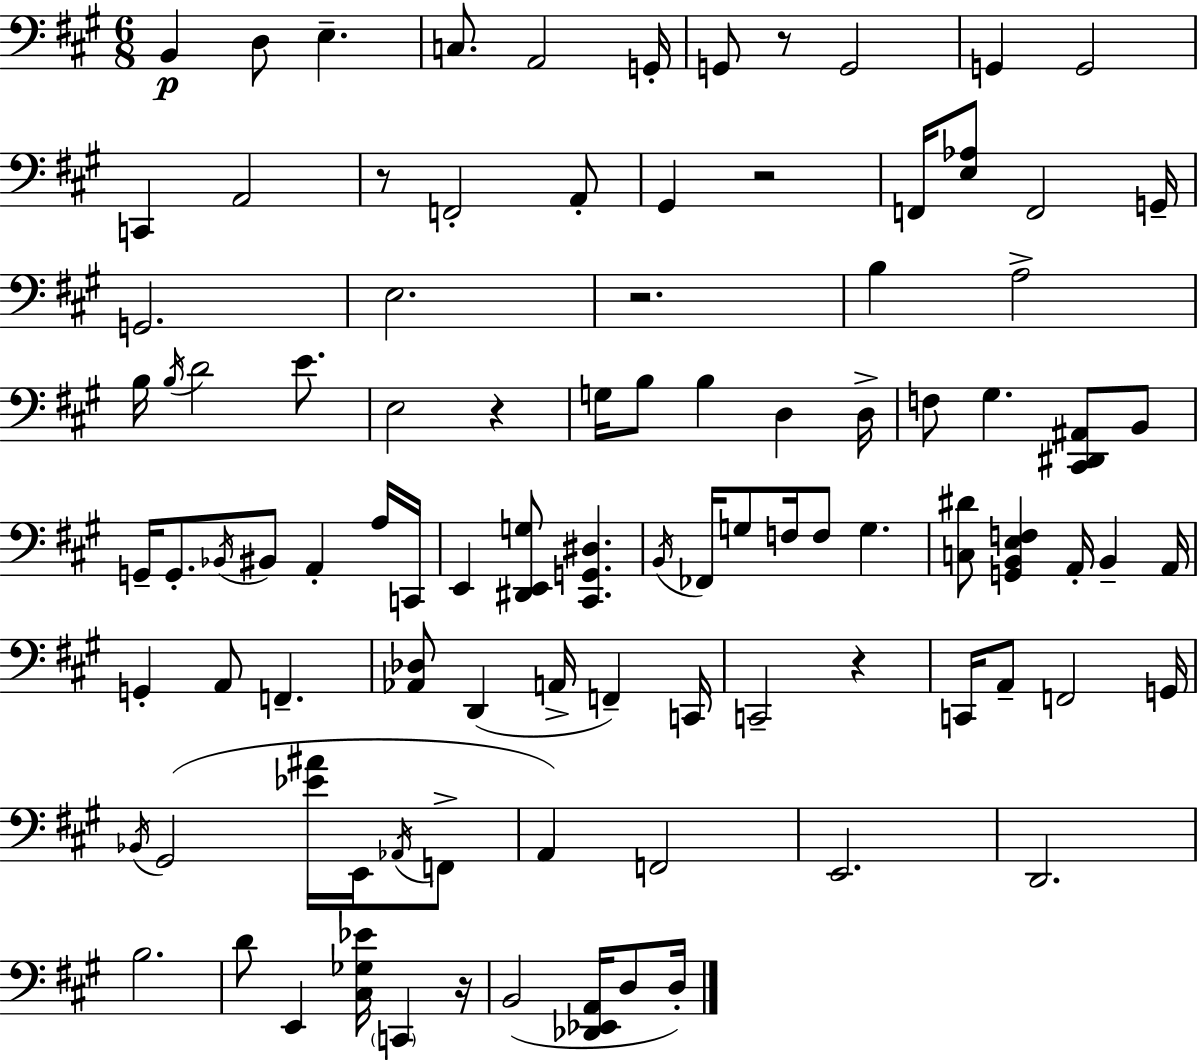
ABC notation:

X:1
T:
M:6/8
L:1/8
K:A clef=bass
!p!B,,2 D, !tenuto!E,3 | =C,3/2 A,,4 .=G,,/2 | =G,, z =G,,4 | =G,,2 =G,,4 |
=C,,2 A,,4 | z .=F,,4 .A,, | G,,2 z4 | =F,,/2 [E,_A,] =F,,4 !tenuto!=G,,/2 |
=G,,6 | E,6 | z6 | B,2 !accent!A,4 |
B,/2 {/B,/2} D4 E3/2 | E,4 z2 | =G,/2 B, B,2 D,2 !accent!D,/2 | =F, G,3 [C,,^D,,^A,,] B,, |
!tenuto!=G,,/2 .=G,,3/2 {/_B,,/2} ^B,, .A,,2 A,/2 =C,,/2 | E,,2 [^D,,E,,=G,] [C,,=G,,^D,]3 | {/B,,/2} _F,,/2 =G, =F,/2 =F, =G,3 | [=C,^D] [=G,,B,,E,=F,]2 .A,,/2 !tenuto!B,,2 A,,/2 |
.=G,,2 A,, !tenuto!=F,,3 | [_A,,_D,] (=D,,2 !accent!=A,,/2 !tenuto!=F,,2) =C,,/2 | !tenuto!=C,,4 z2 | =C,,/2 !tenuto!A,, =F,,4 =G,,/2 |
{/_B,,/2} (G,,4 [_E^A]/2 =E,,/2 {/_A,,/2} !accent!=F,, | A,,2) =F,,4 | E,,6 | D,,6 |
B,6 | D E,,2 [C,_G,_E]/2 =C,,2 z/2 | (B,,4 [_D,,_E,,A,,]/2 =D, .=D,/2) |]